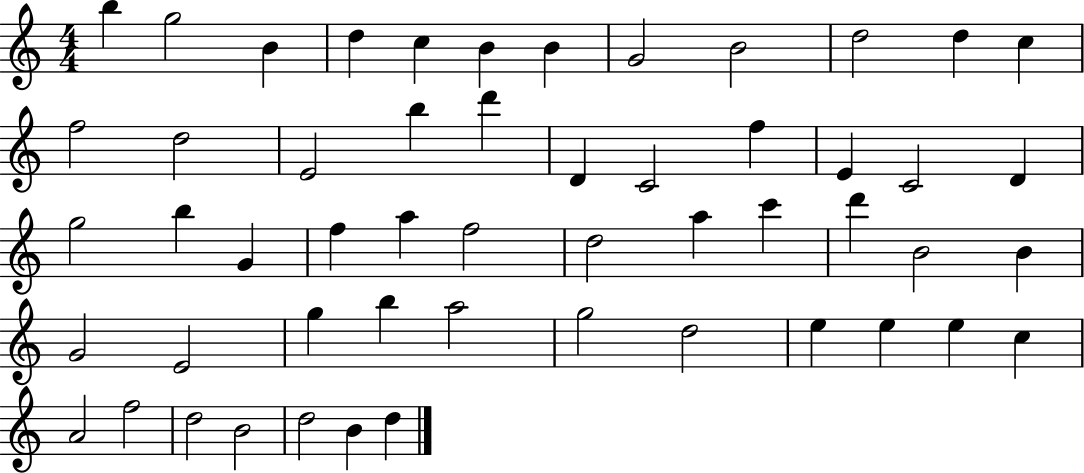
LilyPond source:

{
  \clef treble
  \numericTimeSignature
  \time 4/4
  \key c \major
  b''4 g''2 b'4 | d''4 c''4 b'4 b'4 | g'2 b'2 | d''2 d''4 c''4 | \break f''2 d''2 | e'2 b''4 d'''4 | d'4 c'2 f''4 | e'4 c'2 d'4 | \break g''2 b''4 g'4 | f''4 a''4 f''2 | d''2 a''4 c'''4 | d'''4 b'2 b'4 | \break g'2 e'2 | g''4 b''4 a''2 | g''2 d''2 | e''4 e''4 e''4 c''4 | \break a'2 f''2 | d''2 b'2 | d''2 b'4 d''4 | \bar "|."
}